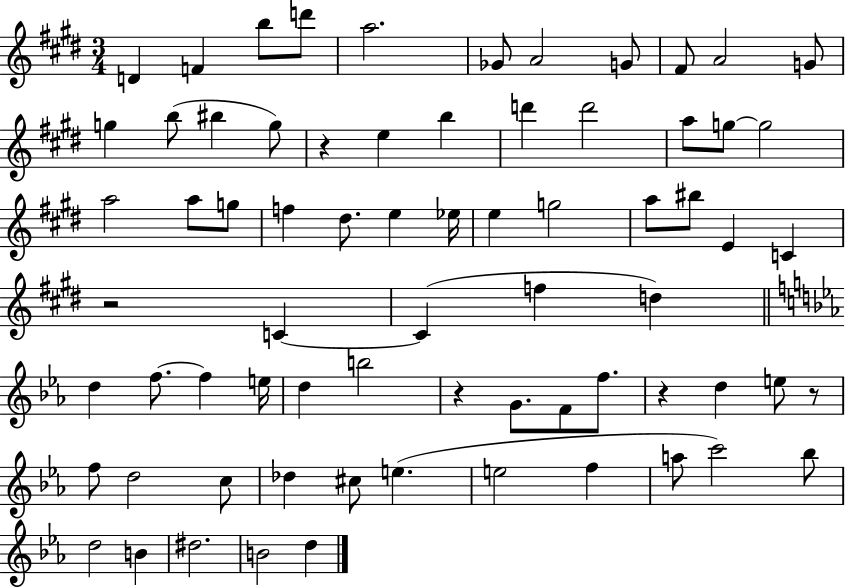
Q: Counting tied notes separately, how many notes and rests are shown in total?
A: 71